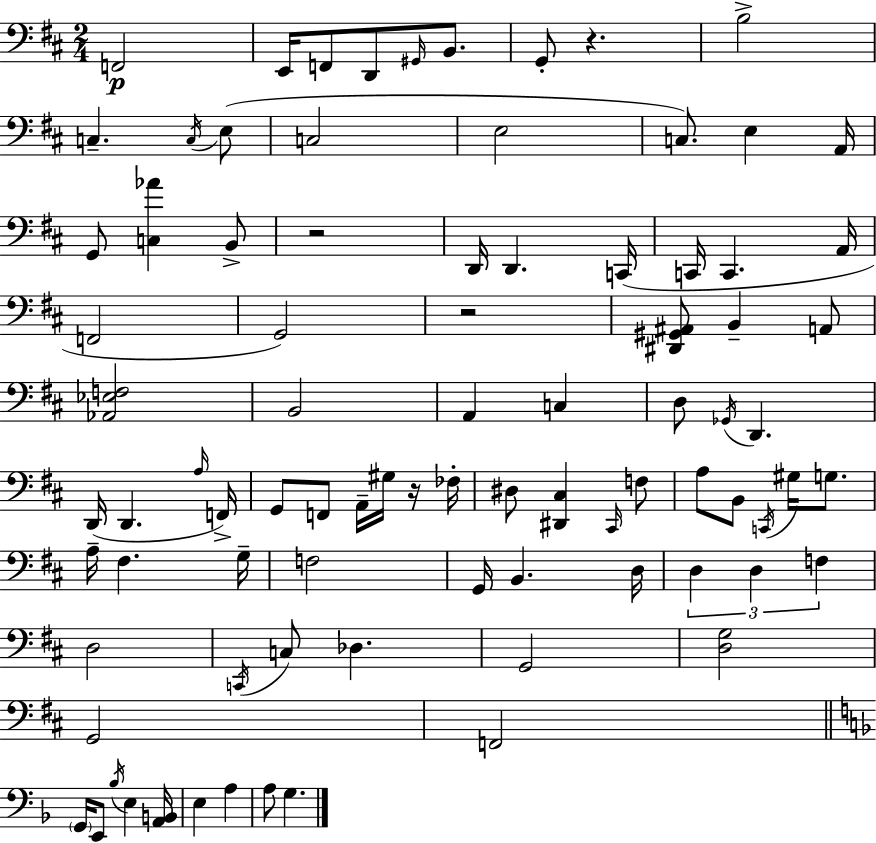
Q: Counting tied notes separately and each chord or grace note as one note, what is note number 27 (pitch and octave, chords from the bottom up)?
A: G2